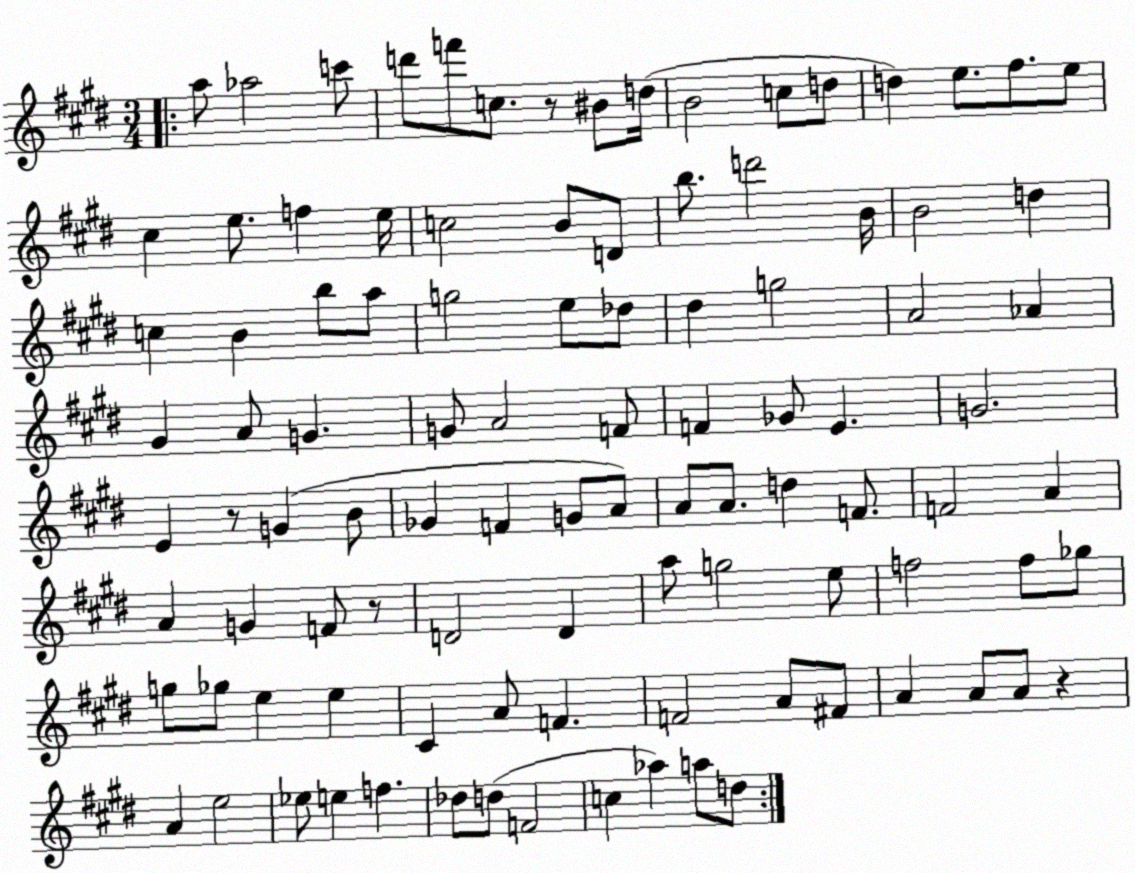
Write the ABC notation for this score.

X:1
T:
M:3/4
L:1/8
K:E
|: a _a4 =c' | =d' =f' =c3/2 z ^B (=d/2 | B4 =c =d | =d2) e3/2 f3/2 e |
c2 e3/2 =f2 e/2 | =c4 B =D | b3/2 =d'4 B/2 | B4 =d2 |
=c2 B2 b a | =g4 e _d | d2 =g4 | A4 _A2 |
G2 A =G3 | =G A4 =F | =F2 _G E3 | =G6 |
E2 z (=G2 B | _G2 =F2 =G A) | A A3/2 =d2 =F3/2 | =F4 A2 |
A2 =G2 =F z | =D4 =D2 | a =g4 e | =f4 =f _g |
=g _g e2 e2 | C2 A =F3 | =F4 A ^F | A2 A A z2 |
A2 e4 | _e =e2 =f3 | _d (=d =F4 | =c2 _a2) =a =d :|